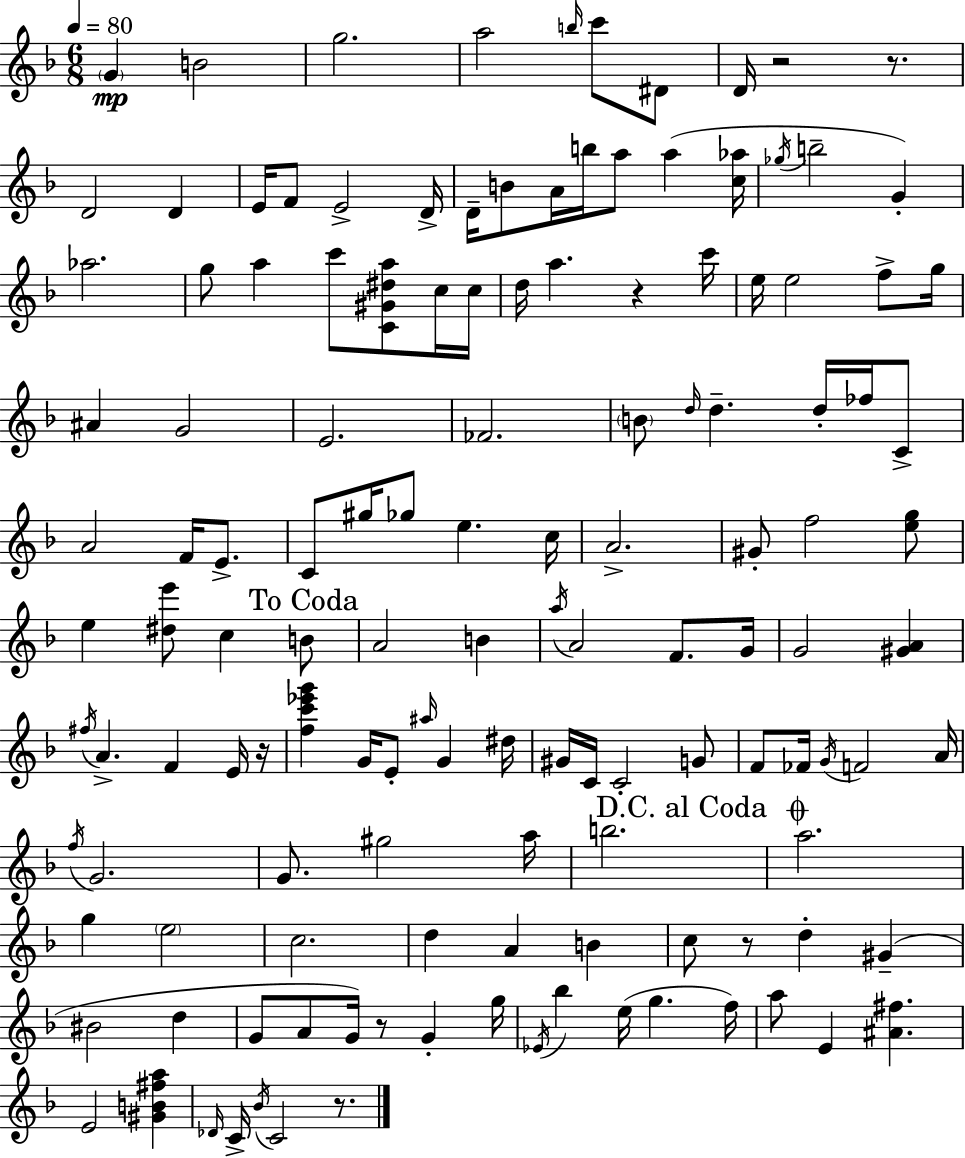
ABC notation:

X:1
T:
M:6/8
L:1/8
Q:1/4=80
K:F
!mp!G2 =B4 | g6 | a4 {=b/2} c' ^D | D/2 z4 z3/2 |
D4 D2 | E/2 F !accent!E4 !accent!D/2 | !tenuto!D/2 =B A/2 =b/2 a (a2 [c_a]/2 | {/_g/2} !tenuto!=b4 .=G2) |
_a6 | g a2 c' [C^G^da] c/2 c/2 | d/2 a3 z2 c'/2 | e/2 e4 !accent!f g/2 |
^A2 G4 | E6 | _F6 | =B {d/2} !tenuto!d3 .d/2 _f/2 !accent!C |
A4 F/2 !accent!E3/2 | C ^g/2 _g e3 c/2 | !accent!A6 | .^G f4 [e=g] |
e2 [^de'] c2 =B "^To Coda"| A4 =B2 | {/a/2} A4 F3/2 G/2 | G4 [^GA]2 |
{/^f/2} !accent!A3 =F2 E/2 z/2 | [fc'_e'g']2 G/2 .=E {^a/2} G2 ^d/2 | ^G/2 C/2 .C4 =G | F _F/2 {/G/2} =F4 A/2 |
{/f/2} G6 | G3/2 ^g4 a/2 | =b6 "^D.C. al Coda"| !coda!a6 |
g2 e4 | c6 | d2 A2 =B2 | c z .d2 (!tenuto!^G2 |
^B4 d2 | G A G/2) z .G2 g/2 | {/_E/2} b2 (=e/2 g3 f/2) | a E2 [^A^f]3 |
E4 [^G=B^fa]2 | {_D/2} !accent!C/2 {/B/2} C4 z3/2 |]